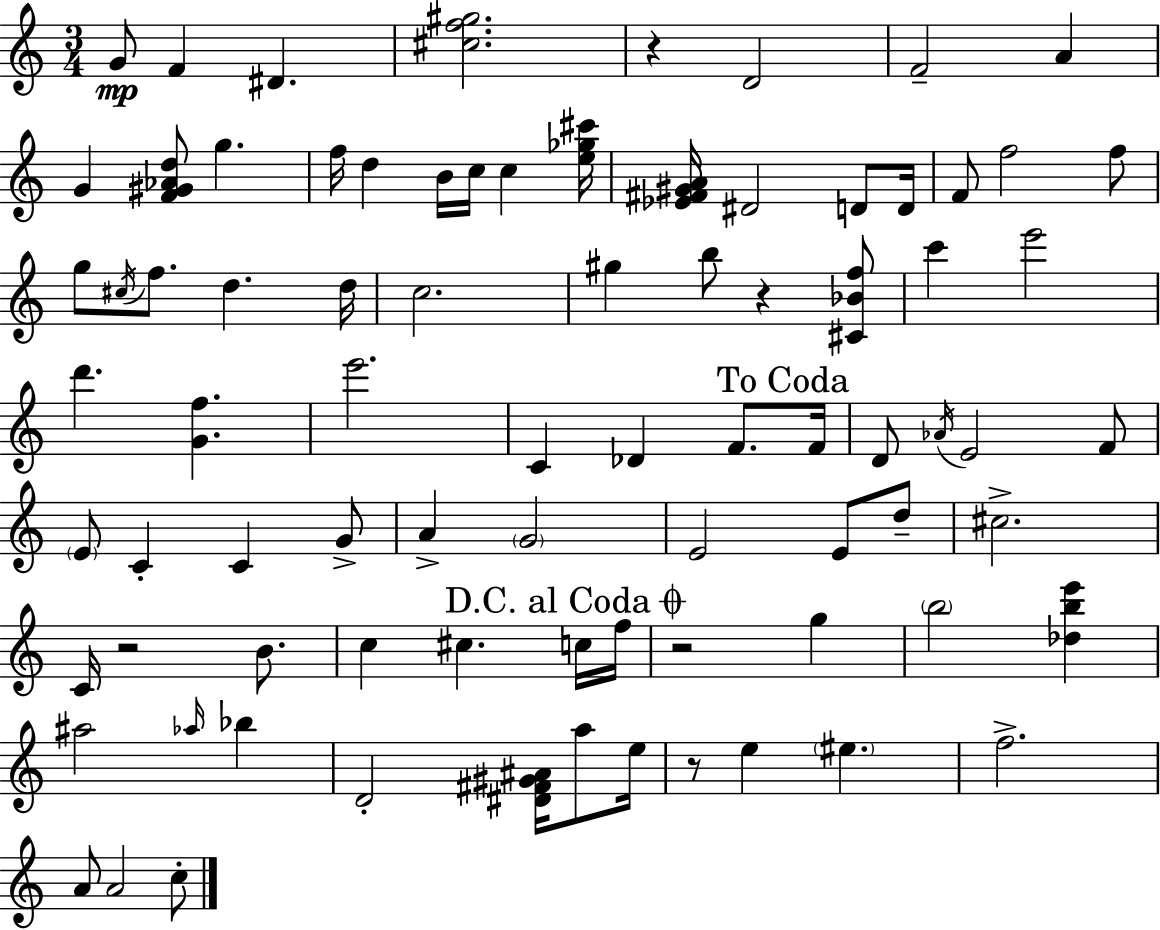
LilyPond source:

{
  \clef treble
  \numericTimeSignature
  \time 3/4
  \key c \major
  g'8\mp f'4 dis'4. | <cis'' f'' gis''>2. | r4 d'2 | f'2-- a'4 | \break g'4 <f' gis' aes' d''>8 g''4. | f''16 d''4 b'16 c''16 c''4 <e'' ges'' cis'''>16 | <ees' fis' gis' a'>16 dis'2 d'8 d'16 | f'8 f''2 f''8 | \break g''8 \acciaccatura { cis''16 } f''8. d''4. d''16 | c''2. | gis''4 b''8 r4 <cis' bes' f''>8 | c'''4 e'''2 | \break d'''4. <g' f''>4. | e'''2. | c'4 des'4 f'8. f'16 | \once \override Score.RehearsalMark.break-visibility = #begin-of-line-invisible \once \override Score.RehearsalMark.self-alignment-X = #RIGHT \mark "To Coda" d'8 \acciaccatura { aes'16 } e'2 f'8 | \break \parenthesize e'8 c'4-. c'4 g'8-> | a'4-> \parenthesize g'2 | e'2 e'8 d''8-- | cis''2.-> | \break c'16 r2 b'8. | c''4 cis''4. c''16 f''16 | \once \override Score.RehearsalMark.break-visibility = #begin-of-line-invisible \once \override Score.RehearsalMark.self-alignment-X = #RIGHT \mark "D.C. al Coda" <>^\markup { \musicglyph "scripts.coda" } r2 g''4 | \parenthesize b''2 <des'' b'' e'''>4 | \break ais''2 \grace { aes''16 } bes''4 | d'2-. <dis' fis' gis' ais'>16 a''8 e''16 | r8 e''4 \parenthesize eis''4. | f''2.-> | \break a'8 a'2 c''8-. | \bar "|."
}